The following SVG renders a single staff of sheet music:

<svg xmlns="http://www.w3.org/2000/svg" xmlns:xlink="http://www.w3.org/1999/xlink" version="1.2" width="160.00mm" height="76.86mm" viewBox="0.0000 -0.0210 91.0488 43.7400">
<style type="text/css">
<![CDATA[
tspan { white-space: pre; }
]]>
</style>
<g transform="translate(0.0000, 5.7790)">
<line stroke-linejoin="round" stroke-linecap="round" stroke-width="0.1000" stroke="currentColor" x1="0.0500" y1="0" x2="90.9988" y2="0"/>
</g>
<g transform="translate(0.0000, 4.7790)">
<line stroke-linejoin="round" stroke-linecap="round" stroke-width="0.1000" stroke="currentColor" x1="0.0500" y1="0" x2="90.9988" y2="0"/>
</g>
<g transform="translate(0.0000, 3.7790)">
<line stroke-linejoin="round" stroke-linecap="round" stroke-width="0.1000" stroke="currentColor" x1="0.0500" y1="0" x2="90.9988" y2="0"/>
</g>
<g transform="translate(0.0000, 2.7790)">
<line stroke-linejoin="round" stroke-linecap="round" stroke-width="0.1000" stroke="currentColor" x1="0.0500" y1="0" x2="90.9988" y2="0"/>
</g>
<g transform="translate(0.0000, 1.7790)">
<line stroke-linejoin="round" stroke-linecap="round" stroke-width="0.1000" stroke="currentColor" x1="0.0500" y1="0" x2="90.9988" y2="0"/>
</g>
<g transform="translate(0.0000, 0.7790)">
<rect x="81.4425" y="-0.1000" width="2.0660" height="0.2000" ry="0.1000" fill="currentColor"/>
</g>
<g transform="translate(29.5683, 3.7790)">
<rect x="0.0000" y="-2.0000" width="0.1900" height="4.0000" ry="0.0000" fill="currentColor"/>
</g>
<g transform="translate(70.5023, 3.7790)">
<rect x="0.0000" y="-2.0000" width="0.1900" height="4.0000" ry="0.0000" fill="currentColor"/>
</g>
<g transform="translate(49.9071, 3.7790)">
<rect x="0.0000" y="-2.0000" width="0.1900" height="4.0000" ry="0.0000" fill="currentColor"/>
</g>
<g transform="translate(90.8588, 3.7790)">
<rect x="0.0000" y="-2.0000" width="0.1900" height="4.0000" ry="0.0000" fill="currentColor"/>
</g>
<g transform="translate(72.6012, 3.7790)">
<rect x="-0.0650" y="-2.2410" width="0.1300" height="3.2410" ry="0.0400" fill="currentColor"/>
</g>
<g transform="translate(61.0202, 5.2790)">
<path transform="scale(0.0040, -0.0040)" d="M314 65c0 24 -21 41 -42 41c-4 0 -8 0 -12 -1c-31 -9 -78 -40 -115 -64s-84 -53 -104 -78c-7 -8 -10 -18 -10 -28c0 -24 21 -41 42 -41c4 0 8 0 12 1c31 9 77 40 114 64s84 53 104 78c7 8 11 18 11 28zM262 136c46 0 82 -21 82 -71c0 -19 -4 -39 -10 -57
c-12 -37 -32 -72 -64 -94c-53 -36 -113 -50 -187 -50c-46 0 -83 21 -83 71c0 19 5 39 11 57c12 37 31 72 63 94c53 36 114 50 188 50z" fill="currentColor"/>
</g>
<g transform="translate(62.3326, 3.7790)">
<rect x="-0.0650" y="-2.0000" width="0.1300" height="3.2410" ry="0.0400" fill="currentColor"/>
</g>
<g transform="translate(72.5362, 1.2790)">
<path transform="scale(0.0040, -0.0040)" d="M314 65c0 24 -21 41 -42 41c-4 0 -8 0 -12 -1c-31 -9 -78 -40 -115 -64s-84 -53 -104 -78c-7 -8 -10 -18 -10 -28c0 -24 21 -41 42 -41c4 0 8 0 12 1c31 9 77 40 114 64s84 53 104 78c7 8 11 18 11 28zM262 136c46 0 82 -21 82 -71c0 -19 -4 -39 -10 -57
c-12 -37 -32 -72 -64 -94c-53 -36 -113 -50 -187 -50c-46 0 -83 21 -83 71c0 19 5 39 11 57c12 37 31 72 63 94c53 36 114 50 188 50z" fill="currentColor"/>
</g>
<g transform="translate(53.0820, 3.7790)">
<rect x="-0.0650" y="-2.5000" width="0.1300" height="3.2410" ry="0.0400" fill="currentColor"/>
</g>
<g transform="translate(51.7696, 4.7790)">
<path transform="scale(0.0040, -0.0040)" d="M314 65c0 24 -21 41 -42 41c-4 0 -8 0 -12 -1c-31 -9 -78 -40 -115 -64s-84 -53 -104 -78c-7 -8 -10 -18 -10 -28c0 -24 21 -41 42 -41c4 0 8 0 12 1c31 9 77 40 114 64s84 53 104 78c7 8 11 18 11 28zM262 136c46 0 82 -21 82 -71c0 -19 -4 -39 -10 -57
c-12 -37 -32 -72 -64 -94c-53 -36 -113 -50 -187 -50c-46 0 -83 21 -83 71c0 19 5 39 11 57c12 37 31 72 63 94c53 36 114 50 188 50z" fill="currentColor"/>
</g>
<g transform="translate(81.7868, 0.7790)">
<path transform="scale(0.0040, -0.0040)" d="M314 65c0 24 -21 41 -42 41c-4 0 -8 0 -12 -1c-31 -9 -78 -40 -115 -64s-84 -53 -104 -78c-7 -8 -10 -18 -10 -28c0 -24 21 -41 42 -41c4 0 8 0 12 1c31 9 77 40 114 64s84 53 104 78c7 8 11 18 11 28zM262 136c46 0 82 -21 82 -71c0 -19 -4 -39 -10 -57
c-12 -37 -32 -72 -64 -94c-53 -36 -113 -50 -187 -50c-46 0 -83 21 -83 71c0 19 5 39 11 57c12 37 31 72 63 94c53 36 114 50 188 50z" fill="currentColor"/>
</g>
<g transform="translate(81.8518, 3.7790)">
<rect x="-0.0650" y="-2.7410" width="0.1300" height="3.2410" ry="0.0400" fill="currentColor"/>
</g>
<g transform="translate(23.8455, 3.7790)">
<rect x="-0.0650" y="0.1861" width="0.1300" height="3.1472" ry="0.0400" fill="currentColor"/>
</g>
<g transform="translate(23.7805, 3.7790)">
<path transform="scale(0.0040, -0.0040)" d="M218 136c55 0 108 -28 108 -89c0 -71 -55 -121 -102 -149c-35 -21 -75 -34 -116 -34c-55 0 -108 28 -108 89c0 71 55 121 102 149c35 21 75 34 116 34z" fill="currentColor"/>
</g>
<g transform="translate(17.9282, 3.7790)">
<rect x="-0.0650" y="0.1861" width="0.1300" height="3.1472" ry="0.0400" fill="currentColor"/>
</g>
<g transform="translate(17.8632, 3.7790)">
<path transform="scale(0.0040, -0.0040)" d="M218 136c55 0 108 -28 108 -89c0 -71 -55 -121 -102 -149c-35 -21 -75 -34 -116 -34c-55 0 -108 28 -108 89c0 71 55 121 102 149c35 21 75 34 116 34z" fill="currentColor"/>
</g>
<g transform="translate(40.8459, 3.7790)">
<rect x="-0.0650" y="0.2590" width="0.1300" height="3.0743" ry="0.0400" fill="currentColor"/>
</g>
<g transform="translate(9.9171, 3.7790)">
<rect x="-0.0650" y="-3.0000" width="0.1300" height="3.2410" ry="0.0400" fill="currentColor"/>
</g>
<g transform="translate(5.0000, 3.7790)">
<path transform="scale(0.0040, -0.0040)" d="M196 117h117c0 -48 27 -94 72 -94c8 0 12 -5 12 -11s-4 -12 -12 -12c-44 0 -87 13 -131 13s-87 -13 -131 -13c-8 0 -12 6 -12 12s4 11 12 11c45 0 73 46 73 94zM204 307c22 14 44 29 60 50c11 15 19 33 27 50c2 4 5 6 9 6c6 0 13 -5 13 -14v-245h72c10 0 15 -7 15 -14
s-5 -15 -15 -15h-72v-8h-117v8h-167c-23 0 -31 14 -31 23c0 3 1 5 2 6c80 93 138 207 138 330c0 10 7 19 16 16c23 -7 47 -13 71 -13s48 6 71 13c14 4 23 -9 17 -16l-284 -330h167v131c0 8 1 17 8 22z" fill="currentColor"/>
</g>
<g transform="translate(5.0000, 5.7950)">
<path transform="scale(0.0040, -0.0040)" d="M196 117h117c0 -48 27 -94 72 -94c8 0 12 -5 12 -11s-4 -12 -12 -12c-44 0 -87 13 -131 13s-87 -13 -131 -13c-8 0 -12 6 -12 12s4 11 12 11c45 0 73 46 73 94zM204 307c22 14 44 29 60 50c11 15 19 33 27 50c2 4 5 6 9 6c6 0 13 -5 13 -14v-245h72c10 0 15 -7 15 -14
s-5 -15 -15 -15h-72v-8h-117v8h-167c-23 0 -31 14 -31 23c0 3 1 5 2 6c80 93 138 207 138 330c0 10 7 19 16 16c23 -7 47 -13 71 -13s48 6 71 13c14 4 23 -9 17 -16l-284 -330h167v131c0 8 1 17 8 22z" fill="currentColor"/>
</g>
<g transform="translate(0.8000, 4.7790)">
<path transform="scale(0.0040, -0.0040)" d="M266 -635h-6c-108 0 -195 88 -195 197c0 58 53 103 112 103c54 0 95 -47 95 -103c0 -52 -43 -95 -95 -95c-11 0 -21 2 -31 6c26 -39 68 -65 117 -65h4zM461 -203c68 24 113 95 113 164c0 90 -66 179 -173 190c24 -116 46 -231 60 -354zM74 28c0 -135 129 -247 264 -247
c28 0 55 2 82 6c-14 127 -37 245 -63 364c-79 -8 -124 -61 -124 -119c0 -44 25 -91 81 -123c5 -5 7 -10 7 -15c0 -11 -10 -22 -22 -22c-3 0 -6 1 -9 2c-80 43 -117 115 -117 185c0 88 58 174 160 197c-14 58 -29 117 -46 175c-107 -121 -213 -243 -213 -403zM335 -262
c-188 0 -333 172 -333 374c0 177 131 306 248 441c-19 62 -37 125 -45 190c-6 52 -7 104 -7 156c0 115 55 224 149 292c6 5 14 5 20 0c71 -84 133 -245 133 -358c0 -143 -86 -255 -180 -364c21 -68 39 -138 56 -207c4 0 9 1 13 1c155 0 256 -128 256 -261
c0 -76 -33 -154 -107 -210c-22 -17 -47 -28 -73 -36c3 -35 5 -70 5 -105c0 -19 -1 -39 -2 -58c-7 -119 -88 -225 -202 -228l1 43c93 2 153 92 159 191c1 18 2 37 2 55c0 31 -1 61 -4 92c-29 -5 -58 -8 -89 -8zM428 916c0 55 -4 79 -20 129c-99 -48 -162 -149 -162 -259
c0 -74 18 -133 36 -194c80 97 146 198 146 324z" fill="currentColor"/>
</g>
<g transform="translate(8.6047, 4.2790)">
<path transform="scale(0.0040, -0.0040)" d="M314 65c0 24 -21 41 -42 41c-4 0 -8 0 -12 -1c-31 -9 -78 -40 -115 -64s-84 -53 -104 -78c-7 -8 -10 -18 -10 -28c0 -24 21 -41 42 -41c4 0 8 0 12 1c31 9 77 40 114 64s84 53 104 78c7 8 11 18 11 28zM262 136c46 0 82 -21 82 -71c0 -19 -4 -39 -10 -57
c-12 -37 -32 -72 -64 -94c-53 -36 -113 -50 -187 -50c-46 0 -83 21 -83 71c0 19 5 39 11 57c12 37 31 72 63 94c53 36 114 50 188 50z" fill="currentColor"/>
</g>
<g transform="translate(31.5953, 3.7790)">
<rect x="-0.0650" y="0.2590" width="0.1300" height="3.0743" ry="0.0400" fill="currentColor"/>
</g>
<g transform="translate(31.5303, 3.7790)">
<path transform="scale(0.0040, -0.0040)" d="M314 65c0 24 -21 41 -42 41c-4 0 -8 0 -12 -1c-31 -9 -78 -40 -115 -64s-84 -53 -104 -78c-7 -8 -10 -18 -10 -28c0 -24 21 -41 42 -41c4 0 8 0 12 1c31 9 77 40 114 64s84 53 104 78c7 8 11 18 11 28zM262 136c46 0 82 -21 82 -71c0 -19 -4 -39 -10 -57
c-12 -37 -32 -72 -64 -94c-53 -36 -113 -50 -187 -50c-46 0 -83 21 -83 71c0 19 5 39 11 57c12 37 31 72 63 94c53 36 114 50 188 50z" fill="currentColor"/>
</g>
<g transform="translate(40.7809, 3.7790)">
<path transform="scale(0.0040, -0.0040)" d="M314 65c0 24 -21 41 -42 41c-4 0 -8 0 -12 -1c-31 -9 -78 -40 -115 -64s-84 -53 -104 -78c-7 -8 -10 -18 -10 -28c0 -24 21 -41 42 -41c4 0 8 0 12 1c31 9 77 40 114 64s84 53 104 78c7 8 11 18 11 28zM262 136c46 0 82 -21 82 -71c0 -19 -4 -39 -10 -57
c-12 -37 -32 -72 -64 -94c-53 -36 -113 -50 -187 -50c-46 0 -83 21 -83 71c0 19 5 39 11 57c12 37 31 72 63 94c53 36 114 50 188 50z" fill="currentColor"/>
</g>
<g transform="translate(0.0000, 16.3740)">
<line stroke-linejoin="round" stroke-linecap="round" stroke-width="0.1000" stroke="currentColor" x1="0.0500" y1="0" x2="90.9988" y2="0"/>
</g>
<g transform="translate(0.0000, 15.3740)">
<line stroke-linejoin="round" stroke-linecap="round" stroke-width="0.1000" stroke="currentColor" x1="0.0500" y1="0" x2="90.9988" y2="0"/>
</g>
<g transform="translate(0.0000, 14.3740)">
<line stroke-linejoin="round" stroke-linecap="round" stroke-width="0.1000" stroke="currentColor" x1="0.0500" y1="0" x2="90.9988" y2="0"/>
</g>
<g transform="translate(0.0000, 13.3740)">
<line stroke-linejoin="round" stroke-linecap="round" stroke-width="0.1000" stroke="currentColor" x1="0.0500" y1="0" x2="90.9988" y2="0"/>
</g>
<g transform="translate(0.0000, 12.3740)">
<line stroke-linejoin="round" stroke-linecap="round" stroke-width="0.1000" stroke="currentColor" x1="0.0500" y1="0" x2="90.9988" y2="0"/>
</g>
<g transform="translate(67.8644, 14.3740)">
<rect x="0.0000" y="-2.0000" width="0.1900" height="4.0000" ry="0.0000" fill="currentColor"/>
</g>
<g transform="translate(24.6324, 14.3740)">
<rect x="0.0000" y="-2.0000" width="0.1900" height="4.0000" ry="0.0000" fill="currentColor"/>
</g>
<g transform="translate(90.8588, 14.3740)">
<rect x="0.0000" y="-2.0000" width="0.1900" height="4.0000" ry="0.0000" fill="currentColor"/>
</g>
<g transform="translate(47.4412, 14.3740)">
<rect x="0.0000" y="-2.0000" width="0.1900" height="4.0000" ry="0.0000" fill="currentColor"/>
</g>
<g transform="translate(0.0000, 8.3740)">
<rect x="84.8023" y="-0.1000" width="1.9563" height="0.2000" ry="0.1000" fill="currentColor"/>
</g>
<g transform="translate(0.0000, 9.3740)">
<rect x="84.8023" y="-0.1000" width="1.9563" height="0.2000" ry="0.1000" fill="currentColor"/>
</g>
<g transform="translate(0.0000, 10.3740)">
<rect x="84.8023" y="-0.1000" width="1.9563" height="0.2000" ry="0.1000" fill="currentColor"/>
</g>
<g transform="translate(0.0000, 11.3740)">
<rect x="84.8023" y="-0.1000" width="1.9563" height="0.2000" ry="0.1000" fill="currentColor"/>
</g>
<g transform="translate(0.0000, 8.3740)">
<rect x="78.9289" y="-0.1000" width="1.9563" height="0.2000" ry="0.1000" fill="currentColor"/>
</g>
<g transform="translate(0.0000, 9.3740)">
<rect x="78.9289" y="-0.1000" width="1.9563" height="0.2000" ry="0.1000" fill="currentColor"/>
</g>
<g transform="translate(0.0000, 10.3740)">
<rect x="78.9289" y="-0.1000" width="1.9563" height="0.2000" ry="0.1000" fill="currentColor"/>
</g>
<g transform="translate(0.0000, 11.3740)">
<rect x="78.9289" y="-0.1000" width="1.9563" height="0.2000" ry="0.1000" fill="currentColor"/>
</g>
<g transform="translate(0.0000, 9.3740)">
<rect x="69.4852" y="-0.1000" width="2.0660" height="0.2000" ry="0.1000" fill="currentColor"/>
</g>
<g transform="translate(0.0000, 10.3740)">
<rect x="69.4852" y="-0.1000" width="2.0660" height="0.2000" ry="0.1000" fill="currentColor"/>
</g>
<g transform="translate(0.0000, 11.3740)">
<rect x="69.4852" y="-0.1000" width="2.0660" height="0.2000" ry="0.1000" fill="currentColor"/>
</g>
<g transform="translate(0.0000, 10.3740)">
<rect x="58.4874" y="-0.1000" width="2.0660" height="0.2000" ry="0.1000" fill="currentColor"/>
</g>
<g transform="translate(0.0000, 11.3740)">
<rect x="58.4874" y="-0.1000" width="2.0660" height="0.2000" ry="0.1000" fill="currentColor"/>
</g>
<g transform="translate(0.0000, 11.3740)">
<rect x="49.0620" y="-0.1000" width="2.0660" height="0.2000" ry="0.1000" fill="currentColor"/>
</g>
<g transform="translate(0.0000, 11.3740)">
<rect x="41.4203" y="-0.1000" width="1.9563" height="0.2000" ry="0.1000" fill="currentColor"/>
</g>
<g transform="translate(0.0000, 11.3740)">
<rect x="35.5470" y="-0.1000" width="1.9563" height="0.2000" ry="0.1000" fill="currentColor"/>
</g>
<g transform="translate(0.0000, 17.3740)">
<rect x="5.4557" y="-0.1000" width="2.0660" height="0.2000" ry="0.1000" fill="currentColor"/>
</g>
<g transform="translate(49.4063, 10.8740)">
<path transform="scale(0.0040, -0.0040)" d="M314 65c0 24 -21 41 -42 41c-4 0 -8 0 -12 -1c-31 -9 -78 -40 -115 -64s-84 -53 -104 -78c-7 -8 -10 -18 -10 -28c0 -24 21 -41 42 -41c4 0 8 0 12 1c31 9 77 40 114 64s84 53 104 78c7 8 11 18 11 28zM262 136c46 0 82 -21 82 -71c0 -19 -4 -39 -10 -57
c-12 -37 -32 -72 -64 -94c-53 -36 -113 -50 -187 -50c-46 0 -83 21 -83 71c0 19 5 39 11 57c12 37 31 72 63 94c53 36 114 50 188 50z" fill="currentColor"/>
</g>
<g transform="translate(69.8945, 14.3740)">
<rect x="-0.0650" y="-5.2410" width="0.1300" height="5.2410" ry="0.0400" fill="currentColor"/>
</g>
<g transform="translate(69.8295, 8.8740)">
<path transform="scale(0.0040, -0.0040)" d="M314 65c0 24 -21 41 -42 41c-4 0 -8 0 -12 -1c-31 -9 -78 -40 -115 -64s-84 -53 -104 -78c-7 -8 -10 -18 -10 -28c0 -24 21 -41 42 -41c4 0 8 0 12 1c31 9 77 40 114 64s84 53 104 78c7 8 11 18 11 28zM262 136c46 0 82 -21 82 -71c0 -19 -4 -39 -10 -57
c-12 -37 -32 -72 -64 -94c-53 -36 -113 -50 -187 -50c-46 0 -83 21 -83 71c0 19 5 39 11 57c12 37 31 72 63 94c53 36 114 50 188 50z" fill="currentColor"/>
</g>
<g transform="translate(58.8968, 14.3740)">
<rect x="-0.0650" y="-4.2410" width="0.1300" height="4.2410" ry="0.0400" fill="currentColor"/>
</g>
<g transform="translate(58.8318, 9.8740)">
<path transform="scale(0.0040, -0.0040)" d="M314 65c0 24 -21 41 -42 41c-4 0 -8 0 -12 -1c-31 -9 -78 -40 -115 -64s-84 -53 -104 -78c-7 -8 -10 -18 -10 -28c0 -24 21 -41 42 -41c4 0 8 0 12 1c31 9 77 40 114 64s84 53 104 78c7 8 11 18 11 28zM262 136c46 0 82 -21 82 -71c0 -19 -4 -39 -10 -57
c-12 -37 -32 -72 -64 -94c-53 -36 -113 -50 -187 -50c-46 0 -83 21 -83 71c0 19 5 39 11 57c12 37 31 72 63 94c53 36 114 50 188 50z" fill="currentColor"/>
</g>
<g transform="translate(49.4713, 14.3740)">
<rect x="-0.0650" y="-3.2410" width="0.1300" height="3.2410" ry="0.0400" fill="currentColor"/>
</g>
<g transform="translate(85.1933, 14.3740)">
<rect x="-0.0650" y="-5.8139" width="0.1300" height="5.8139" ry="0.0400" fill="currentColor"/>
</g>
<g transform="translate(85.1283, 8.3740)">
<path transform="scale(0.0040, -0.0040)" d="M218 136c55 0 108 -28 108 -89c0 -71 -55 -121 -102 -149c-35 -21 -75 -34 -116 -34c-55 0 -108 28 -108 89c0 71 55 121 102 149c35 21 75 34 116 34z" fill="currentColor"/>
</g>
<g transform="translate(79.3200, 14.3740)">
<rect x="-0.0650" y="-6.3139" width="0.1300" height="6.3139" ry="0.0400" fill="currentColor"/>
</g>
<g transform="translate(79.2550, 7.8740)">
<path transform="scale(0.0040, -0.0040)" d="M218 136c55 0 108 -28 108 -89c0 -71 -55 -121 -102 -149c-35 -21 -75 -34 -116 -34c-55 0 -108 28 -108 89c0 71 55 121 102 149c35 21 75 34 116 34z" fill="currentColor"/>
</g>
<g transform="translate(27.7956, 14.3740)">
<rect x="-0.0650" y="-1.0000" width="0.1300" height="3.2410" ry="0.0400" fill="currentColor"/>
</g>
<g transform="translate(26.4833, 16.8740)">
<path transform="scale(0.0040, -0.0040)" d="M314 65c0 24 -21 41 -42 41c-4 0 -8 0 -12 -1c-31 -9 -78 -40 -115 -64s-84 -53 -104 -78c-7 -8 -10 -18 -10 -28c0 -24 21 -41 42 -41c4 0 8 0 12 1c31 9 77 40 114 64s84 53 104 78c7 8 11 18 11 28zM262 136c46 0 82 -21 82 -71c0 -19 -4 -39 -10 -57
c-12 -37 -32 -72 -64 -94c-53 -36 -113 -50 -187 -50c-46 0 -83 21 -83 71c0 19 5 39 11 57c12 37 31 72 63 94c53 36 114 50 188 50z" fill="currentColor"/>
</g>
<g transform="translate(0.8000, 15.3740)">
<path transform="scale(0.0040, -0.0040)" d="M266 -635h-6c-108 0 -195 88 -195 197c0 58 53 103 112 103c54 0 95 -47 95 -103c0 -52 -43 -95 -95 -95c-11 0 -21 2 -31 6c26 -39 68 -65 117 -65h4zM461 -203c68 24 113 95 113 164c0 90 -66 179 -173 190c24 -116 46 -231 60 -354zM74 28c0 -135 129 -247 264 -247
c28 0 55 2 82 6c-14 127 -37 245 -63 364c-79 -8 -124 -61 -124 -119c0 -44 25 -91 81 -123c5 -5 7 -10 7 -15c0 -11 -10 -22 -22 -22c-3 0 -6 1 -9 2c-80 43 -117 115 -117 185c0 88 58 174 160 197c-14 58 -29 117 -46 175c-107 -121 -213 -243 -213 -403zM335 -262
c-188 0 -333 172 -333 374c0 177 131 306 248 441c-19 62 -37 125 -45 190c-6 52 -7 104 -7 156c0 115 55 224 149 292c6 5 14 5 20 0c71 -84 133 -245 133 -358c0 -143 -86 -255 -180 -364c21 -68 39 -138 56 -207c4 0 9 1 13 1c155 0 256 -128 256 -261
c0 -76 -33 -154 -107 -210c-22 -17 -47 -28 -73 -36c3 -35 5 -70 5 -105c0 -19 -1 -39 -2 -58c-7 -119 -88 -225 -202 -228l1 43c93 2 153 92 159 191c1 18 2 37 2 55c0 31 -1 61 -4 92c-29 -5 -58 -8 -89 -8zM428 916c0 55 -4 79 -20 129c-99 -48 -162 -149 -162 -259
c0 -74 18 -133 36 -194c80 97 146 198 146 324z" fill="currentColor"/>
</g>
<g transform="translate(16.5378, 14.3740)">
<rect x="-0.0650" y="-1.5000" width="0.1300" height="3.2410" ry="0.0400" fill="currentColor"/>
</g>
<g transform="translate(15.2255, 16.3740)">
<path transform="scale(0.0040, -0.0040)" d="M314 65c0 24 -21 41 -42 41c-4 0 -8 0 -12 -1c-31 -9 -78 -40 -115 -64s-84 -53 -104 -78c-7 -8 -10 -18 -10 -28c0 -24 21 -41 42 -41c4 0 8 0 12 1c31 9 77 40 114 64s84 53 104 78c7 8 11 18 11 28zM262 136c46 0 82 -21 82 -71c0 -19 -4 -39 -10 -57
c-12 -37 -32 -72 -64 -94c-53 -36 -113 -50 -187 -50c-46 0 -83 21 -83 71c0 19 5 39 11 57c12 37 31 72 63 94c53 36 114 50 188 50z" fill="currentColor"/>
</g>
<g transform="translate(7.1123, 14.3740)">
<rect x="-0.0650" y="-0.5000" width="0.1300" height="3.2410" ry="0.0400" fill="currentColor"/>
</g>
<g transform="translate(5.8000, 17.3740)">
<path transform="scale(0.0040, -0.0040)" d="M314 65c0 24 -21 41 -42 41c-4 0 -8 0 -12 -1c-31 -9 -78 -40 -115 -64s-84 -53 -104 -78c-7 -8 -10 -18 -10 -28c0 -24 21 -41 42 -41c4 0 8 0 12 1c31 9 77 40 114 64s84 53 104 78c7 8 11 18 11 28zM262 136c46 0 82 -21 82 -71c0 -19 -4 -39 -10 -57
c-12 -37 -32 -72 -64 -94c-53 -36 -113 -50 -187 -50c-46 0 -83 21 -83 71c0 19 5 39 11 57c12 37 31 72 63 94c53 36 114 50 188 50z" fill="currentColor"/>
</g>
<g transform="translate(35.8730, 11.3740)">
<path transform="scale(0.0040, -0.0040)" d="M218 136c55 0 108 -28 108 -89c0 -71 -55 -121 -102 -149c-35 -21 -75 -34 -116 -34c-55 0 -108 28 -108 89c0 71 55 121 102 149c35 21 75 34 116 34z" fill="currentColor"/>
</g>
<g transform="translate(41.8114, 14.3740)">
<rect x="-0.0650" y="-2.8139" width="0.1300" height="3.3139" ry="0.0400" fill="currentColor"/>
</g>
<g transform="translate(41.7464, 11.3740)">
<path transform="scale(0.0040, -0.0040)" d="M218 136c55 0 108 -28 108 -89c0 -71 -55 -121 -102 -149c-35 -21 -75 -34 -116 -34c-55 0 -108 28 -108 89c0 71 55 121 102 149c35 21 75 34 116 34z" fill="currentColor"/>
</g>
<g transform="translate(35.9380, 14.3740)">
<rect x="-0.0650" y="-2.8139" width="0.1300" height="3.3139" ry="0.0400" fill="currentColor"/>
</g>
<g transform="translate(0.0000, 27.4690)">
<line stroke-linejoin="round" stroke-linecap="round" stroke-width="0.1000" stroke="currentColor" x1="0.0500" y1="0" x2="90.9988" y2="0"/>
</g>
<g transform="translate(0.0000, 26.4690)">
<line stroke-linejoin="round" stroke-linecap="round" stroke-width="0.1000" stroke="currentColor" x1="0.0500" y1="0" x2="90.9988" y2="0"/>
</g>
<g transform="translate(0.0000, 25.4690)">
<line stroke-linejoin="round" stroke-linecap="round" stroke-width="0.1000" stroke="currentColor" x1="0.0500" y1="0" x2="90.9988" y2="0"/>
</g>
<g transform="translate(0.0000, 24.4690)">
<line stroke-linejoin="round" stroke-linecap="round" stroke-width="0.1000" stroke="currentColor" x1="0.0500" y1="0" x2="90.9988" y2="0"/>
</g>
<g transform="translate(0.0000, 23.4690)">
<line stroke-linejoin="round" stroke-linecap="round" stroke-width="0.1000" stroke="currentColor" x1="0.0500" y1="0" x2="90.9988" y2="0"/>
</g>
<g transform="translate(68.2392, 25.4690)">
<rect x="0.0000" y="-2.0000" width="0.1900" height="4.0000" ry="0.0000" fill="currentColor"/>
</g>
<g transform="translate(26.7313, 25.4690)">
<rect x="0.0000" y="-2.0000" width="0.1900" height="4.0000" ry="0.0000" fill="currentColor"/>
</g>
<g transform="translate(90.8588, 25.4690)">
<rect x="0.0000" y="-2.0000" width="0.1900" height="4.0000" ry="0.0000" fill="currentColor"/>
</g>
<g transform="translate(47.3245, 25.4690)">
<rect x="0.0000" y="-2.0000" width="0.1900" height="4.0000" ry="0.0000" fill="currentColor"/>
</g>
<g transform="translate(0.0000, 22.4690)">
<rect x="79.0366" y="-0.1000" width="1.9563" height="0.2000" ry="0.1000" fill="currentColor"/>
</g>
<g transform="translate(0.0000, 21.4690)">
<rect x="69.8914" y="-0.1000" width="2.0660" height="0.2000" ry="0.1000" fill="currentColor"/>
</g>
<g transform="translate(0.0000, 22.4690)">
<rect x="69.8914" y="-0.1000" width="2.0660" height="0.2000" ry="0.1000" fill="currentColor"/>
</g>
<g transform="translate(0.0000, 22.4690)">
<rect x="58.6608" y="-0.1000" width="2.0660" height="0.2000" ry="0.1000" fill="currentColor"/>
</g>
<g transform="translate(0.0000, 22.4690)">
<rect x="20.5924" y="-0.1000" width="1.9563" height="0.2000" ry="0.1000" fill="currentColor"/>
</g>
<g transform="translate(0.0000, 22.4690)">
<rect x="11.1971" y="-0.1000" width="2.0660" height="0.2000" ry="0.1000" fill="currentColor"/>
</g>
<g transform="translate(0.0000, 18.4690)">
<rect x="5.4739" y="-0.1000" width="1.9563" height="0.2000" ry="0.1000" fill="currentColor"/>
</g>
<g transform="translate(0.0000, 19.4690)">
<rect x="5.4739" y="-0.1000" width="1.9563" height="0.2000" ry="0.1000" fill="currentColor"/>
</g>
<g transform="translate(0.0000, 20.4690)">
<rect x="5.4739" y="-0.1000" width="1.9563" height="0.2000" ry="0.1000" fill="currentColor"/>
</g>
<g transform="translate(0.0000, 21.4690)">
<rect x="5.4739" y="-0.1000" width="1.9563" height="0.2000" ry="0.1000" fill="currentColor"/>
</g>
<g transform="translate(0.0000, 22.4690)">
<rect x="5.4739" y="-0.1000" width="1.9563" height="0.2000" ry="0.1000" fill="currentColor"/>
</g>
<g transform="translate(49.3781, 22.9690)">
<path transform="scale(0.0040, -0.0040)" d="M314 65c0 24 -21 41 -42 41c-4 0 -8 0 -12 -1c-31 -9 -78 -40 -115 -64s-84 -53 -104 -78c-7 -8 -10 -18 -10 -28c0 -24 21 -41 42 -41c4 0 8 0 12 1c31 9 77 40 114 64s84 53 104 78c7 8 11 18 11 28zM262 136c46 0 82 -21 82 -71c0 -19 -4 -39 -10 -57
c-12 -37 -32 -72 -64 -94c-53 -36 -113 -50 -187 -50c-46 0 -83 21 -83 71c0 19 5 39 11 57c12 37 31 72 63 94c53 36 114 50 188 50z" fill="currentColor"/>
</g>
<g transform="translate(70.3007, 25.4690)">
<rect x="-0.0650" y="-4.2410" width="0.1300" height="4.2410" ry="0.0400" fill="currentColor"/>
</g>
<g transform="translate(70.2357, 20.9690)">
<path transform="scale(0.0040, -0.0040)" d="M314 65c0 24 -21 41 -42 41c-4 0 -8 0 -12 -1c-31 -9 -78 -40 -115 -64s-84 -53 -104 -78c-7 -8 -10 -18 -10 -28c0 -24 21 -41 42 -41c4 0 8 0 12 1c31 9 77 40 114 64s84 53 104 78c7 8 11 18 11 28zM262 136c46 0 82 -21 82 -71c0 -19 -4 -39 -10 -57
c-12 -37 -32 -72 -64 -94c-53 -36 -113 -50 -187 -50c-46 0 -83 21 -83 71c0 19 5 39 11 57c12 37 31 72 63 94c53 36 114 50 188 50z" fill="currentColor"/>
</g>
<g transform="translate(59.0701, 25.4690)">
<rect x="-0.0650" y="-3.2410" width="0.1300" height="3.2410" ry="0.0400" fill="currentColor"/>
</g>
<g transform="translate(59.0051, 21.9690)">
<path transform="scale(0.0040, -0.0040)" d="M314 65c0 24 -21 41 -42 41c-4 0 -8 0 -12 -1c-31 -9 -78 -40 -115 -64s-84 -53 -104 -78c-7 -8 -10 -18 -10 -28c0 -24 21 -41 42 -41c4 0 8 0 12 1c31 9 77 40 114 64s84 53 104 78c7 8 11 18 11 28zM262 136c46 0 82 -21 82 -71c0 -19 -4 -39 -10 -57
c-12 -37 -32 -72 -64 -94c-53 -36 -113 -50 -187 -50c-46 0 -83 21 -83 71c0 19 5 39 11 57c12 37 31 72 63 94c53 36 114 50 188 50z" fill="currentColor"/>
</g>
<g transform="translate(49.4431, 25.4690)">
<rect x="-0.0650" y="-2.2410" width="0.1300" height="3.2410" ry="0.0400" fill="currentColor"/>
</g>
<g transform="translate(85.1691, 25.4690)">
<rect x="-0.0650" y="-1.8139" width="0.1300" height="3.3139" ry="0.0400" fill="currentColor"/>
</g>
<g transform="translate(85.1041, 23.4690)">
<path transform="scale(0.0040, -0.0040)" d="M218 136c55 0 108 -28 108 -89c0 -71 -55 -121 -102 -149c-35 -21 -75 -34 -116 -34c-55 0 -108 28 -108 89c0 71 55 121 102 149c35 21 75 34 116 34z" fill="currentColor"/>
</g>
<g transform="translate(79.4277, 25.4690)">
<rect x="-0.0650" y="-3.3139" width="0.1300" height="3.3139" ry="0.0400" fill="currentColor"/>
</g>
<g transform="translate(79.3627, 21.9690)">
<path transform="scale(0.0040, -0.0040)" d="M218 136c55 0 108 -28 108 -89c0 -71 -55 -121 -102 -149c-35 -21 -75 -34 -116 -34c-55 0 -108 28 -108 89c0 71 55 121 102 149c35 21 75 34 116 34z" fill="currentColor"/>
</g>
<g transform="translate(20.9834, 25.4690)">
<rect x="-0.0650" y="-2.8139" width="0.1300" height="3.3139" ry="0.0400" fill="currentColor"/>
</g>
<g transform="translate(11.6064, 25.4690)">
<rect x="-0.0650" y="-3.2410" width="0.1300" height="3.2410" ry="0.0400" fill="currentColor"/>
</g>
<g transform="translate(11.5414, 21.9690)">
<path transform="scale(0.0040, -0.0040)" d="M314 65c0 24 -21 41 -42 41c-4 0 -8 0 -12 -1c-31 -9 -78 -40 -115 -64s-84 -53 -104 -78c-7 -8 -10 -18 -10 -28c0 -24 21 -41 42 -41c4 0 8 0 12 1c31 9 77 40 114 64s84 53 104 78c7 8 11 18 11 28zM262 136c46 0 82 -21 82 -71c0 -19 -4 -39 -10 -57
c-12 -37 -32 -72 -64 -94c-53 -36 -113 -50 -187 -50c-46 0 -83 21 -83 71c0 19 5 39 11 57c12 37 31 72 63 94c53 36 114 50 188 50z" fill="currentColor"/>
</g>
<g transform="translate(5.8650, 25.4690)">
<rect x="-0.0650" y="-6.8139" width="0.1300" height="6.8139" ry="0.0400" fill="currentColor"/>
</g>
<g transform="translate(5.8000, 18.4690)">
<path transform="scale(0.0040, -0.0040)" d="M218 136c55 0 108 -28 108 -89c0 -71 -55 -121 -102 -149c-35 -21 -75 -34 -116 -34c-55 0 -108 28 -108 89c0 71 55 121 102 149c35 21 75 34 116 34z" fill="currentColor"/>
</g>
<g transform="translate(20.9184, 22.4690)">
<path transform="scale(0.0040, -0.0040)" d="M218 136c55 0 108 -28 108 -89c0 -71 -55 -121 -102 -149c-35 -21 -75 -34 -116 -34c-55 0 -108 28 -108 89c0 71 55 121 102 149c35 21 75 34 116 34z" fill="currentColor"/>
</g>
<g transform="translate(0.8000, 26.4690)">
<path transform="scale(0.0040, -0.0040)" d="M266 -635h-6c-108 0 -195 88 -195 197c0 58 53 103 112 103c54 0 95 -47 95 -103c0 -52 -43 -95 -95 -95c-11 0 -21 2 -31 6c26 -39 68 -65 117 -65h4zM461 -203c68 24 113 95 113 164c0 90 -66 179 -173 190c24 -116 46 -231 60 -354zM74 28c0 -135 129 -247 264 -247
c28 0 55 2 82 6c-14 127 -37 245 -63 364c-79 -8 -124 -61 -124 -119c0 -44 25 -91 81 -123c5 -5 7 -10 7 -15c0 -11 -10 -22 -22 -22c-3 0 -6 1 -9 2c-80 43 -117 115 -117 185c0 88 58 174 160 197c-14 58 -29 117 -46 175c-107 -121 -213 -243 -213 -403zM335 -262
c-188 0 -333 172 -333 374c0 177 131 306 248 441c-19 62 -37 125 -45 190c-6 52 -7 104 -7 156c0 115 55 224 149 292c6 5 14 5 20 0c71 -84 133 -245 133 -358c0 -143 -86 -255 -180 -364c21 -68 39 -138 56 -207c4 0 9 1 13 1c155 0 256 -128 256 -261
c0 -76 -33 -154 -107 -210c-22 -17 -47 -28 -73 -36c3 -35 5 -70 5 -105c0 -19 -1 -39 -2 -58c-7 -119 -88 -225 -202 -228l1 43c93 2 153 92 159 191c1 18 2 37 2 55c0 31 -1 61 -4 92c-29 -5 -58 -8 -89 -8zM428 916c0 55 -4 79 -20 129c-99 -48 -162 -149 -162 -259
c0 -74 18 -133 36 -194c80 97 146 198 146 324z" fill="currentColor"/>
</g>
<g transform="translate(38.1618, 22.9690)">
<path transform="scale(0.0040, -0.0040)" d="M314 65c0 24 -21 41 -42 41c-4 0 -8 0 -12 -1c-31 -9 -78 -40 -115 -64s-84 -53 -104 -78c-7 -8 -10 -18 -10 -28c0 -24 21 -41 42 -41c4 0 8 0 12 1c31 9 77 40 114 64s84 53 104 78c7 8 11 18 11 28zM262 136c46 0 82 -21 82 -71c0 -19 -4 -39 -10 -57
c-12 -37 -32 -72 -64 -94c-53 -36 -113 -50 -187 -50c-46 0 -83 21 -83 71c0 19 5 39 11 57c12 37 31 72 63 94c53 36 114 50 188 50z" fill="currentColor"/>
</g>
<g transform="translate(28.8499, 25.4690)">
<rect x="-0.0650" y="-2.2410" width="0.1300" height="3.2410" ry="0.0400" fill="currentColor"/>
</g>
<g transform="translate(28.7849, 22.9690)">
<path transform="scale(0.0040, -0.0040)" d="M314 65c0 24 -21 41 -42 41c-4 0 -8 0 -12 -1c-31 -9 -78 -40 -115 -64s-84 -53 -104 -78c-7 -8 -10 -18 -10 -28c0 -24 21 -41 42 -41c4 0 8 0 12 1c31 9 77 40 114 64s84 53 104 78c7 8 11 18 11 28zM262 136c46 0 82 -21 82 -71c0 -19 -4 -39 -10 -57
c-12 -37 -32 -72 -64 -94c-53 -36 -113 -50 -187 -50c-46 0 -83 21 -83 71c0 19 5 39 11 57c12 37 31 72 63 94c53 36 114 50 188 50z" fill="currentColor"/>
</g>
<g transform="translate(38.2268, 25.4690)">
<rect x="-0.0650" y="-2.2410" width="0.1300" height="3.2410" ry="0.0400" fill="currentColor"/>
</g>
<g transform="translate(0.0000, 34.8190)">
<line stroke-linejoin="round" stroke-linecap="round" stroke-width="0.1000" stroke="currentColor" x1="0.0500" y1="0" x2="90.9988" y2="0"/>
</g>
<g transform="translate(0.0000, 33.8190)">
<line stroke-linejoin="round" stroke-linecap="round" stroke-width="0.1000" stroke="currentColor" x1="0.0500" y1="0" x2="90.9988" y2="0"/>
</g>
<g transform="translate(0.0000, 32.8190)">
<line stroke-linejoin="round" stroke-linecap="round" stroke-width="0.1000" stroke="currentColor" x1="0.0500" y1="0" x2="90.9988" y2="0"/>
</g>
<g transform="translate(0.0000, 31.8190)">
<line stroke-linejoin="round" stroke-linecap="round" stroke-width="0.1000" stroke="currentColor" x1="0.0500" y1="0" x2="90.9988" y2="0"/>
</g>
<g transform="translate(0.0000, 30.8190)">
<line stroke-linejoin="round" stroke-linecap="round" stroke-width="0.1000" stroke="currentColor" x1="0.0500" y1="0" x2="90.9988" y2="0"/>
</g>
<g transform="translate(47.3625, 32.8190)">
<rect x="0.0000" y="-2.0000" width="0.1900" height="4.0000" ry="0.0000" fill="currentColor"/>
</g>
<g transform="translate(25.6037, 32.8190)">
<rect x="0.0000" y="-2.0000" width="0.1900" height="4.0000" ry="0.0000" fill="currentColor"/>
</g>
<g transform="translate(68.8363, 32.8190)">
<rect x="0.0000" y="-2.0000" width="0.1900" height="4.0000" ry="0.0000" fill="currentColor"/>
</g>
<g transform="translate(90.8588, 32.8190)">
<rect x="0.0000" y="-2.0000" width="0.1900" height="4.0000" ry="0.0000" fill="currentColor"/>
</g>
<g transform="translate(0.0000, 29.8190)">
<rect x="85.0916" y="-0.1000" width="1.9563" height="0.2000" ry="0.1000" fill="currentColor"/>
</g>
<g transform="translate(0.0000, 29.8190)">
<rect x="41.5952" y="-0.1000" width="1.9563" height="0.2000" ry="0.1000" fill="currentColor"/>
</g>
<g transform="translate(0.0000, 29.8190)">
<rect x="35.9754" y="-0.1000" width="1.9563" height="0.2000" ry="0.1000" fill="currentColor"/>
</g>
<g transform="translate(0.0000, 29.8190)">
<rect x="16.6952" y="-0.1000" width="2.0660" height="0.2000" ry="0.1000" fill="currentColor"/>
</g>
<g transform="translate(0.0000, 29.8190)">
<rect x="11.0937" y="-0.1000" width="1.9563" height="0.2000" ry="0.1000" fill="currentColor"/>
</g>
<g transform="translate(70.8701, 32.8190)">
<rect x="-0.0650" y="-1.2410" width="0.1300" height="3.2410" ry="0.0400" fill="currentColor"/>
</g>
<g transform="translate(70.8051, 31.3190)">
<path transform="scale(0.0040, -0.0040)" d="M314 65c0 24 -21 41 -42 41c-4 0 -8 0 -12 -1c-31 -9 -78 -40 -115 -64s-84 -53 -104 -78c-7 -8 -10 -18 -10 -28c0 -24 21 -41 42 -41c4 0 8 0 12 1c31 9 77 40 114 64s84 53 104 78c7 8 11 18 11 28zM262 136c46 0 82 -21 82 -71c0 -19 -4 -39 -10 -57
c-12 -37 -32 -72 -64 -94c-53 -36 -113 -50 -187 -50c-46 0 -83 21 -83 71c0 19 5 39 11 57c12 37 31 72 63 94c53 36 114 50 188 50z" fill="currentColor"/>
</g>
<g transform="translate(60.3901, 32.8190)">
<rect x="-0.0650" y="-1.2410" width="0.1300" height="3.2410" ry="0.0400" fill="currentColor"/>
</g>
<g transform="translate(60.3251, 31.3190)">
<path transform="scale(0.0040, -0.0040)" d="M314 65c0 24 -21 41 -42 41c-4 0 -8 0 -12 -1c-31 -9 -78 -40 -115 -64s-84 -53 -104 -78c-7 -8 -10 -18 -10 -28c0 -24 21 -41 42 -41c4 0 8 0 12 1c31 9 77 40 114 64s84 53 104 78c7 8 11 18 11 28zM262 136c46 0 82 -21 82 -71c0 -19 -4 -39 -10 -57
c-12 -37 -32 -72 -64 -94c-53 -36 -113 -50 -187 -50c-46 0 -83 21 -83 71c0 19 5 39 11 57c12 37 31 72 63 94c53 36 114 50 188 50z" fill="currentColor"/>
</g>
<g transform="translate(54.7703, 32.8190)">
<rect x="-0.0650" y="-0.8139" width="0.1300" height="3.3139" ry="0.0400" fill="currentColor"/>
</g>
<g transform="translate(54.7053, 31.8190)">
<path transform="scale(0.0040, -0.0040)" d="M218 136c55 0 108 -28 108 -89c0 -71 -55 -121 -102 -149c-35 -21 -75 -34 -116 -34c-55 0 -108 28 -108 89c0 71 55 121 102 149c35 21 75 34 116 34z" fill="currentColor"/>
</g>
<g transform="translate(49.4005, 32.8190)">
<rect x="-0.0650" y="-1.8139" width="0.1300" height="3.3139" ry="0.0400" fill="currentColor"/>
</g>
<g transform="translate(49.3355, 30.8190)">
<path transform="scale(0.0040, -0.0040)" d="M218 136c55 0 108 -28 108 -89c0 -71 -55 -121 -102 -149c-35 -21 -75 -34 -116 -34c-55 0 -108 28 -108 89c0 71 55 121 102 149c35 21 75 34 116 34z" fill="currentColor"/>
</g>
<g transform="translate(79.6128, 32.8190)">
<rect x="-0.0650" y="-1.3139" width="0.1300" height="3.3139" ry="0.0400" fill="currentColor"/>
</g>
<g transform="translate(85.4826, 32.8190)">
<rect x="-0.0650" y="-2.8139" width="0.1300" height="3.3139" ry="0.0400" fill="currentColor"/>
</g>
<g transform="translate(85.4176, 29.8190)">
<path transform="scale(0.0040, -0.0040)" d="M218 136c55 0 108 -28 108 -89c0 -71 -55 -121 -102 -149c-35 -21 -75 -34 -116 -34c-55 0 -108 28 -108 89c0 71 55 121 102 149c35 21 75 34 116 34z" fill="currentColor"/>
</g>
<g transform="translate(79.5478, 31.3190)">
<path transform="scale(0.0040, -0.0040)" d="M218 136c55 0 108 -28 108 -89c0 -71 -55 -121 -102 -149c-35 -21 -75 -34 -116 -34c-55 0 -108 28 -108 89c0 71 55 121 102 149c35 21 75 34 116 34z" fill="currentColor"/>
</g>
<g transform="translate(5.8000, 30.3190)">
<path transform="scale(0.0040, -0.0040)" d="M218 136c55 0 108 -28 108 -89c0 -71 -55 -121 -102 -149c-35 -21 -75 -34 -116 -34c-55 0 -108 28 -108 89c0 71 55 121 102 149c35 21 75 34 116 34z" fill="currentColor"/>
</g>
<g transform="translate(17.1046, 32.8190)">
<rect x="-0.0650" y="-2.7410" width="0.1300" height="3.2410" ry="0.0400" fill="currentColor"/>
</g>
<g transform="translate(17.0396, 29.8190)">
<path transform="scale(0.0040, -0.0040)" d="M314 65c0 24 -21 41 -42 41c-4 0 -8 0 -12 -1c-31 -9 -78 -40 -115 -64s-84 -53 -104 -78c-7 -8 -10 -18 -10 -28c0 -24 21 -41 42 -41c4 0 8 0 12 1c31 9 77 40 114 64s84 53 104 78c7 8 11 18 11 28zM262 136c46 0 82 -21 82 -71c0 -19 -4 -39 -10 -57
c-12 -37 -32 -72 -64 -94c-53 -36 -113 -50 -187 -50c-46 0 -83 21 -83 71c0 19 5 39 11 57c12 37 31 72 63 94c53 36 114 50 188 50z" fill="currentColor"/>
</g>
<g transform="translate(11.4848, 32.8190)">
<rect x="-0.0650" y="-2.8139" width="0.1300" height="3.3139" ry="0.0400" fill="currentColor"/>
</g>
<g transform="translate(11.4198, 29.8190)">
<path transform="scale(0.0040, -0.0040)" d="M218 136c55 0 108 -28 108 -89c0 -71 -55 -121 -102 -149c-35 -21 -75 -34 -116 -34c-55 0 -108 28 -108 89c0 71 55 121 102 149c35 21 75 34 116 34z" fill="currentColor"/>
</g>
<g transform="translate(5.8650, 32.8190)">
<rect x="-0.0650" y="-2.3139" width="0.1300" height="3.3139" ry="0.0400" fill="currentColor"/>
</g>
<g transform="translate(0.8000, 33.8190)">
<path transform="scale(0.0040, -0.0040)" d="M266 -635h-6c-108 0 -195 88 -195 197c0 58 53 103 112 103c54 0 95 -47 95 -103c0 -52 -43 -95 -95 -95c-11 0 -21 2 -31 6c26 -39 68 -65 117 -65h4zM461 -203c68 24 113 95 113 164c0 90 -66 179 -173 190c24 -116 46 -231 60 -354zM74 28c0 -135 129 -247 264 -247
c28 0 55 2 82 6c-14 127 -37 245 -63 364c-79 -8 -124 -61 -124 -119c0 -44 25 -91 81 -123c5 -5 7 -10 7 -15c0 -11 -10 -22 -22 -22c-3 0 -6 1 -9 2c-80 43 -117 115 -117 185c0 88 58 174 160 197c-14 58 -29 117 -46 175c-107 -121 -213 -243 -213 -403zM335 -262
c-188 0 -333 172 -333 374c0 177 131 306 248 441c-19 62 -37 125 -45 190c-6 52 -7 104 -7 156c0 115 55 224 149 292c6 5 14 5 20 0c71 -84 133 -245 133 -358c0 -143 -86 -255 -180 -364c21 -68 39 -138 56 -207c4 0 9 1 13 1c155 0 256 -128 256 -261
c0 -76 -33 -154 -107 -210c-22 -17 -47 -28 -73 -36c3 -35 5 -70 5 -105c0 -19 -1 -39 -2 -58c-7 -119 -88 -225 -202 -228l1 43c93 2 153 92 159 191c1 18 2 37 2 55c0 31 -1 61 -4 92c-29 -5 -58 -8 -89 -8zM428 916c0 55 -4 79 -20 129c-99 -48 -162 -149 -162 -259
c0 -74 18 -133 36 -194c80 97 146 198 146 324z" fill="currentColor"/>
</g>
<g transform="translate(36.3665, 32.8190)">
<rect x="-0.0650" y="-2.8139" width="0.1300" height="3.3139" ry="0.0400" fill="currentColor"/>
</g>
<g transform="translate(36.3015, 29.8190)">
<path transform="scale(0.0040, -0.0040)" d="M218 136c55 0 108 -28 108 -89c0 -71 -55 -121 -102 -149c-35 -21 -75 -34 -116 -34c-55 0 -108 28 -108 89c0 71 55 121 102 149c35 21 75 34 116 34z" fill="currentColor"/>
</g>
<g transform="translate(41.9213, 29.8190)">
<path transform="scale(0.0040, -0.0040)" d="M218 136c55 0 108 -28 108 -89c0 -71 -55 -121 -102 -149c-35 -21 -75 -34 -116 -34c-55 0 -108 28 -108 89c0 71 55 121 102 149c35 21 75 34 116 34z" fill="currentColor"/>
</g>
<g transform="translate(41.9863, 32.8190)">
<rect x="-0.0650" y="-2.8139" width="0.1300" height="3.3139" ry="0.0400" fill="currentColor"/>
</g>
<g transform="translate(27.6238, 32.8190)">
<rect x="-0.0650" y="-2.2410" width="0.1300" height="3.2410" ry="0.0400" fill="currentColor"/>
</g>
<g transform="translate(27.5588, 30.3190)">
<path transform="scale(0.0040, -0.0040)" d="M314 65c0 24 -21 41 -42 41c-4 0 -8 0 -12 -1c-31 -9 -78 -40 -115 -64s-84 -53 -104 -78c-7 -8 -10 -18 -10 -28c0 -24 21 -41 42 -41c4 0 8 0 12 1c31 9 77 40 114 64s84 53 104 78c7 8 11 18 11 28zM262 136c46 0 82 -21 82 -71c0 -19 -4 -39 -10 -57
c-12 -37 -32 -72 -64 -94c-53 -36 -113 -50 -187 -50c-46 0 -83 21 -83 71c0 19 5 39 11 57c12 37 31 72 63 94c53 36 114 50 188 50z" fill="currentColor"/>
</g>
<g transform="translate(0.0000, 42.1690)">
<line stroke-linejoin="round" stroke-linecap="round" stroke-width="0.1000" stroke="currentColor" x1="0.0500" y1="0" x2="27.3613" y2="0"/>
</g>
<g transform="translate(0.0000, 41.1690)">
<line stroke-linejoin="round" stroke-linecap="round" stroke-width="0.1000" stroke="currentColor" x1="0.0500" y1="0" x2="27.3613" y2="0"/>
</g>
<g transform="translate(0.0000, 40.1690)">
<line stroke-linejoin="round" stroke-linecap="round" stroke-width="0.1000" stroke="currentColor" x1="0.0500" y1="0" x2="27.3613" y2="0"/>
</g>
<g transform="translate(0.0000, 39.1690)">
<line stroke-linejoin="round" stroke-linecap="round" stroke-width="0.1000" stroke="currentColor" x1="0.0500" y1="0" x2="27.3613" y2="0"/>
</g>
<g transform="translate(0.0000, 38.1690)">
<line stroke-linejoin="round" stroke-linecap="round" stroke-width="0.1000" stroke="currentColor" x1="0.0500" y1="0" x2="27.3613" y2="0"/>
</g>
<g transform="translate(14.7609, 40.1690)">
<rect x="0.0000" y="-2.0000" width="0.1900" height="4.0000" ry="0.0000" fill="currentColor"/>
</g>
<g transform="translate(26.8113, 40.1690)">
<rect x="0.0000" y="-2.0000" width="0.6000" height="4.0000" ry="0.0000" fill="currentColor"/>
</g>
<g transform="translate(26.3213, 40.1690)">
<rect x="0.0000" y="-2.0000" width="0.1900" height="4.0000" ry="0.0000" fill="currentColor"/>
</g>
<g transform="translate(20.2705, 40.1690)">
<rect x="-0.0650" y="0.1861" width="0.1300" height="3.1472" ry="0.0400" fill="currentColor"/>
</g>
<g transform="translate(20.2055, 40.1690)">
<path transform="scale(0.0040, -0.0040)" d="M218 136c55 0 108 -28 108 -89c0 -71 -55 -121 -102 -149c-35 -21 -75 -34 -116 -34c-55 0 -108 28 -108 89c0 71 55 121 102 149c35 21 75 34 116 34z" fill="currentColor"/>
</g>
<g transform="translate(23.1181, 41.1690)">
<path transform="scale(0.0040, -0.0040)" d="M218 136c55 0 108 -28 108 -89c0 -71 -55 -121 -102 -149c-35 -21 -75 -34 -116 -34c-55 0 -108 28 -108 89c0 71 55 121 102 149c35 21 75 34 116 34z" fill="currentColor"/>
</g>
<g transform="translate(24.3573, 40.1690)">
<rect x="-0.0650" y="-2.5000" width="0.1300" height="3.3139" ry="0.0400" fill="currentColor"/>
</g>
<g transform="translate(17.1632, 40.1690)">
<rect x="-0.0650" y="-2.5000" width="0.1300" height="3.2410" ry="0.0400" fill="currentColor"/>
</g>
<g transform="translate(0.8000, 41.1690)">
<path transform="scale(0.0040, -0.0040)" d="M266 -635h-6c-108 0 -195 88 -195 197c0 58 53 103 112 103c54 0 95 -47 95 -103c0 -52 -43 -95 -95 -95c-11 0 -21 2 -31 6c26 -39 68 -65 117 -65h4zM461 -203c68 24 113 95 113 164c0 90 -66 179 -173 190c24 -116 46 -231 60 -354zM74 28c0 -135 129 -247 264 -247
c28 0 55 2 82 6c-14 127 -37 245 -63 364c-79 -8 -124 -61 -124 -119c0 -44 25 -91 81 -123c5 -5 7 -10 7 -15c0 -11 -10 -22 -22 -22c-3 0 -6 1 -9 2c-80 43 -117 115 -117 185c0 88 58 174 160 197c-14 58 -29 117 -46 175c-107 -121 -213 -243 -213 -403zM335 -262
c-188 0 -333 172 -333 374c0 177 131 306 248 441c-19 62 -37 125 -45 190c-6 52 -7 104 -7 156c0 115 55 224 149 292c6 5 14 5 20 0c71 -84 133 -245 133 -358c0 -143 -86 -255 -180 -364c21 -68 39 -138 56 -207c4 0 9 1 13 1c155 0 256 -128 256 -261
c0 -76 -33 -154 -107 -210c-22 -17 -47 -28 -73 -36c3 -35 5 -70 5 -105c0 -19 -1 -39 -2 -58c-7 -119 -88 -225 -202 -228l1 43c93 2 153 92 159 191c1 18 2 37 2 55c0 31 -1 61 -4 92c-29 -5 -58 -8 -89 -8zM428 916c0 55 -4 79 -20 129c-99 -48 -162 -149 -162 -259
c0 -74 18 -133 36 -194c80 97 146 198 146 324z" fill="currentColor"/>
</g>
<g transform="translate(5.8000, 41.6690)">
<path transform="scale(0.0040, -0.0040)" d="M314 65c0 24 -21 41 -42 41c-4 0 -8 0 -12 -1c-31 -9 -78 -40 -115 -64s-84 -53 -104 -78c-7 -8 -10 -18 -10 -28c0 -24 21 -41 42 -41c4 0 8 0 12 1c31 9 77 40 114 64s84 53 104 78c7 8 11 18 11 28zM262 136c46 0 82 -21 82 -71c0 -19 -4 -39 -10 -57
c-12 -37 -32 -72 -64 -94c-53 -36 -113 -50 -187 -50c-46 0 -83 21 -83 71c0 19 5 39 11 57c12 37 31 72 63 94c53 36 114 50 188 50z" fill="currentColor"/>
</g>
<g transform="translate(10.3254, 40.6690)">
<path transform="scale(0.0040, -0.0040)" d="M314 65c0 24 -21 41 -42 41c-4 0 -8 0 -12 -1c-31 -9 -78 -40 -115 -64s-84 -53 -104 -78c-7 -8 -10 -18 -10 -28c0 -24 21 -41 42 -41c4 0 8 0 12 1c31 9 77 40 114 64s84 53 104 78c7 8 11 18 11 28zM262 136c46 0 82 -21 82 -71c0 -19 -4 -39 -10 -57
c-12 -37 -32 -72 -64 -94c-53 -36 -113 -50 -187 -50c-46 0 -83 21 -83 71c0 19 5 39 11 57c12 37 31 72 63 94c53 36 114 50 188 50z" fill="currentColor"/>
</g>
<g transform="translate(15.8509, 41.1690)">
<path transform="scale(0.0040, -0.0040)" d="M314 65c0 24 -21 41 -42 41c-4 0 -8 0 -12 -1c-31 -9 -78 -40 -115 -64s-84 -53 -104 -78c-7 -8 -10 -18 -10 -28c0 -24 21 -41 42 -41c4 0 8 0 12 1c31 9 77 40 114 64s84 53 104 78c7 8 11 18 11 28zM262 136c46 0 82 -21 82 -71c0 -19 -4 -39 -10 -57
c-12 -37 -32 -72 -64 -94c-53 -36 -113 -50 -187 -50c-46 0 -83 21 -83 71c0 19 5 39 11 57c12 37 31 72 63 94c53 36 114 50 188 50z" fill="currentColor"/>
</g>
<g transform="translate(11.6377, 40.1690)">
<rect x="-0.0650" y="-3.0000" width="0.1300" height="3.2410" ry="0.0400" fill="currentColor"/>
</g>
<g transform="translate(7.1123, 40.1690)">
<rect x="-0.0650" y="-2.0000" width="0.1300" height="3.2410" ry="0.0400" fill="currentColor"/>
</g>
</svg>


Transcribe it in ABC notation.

X:1
T:
M:4/4
L:1/8
K:C
A4 B2 B2 | B4 B4 | G4 F4 | g4 a4 |
C4 E4 | D4 a2 a2 | b4 d'4 | f'4 a'2 g'2 |
b'2 b4 a2 | g4 g4 | g4 b4 | d'4 b2 f2 |
g2 a2 a4 | g4 a2 a2 | f2 d2 e4 | e4 e2 a2 |
F4 A4 | G4 B2 G2 |]